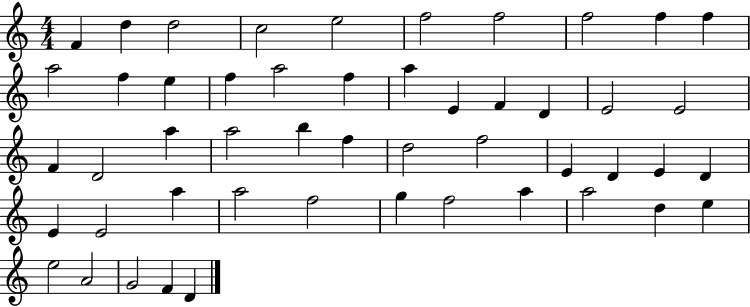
X:1
T:
M:4/4
L:1/8
K:C
F2 d2 d4 | c4 e4 | f4 f4 | f4 f2 f2 |
a4 f2 e2 | f2 a4 f2 | a2 E2 F2 D2 | E4 E4 |
F2 D4 a2 | a4 b2 f2 | d4 f4 | E2 D2 E2 D2 |
E2 E4 a2 | a4 f4 | g2 f4 a2 | a4 d2 e2 |
e4 A4 | G4 F2 D2 |]